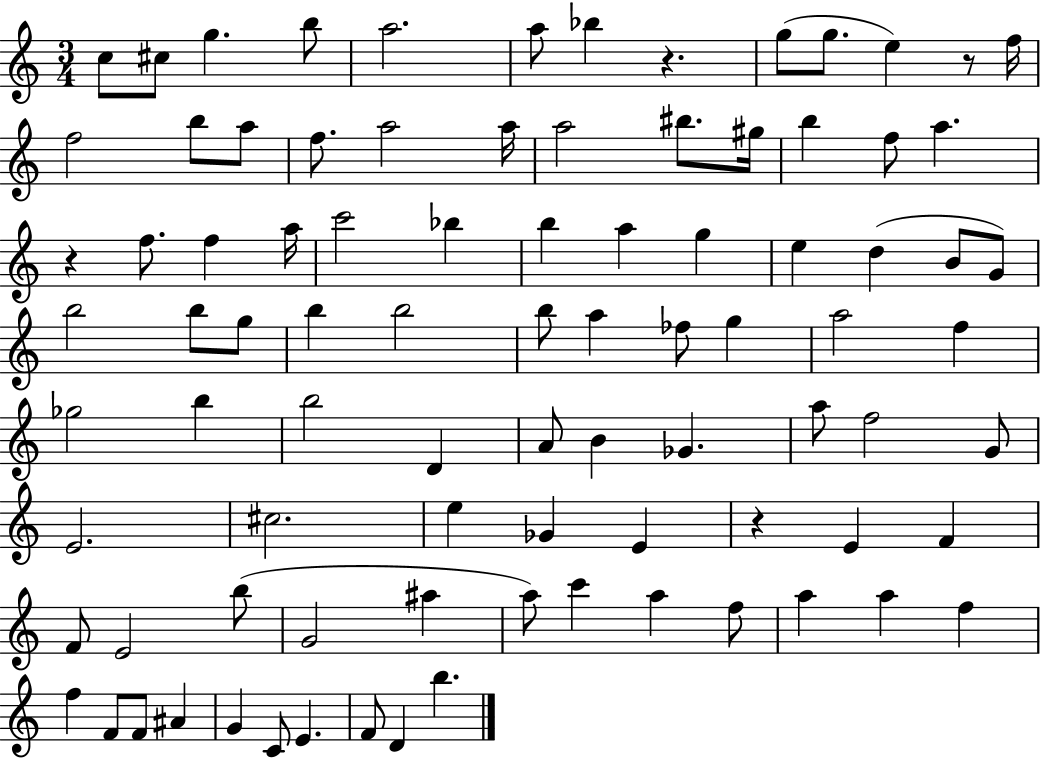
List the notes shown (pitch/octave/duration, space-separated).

C5/e C#5/e G5/q. B5/e A5/h. A5/e Bb5/q R/q. G5/e G5/e. E5/q R/e F5/s F5/h B5/e A5/e F5/e. A5/h A5/s A5/h B#5/e. G#5/s B5/q F5/e A5/q. R/q F5/e. F5/q A5/s C6/h Bb5/q B5/q A5/q G5/q E5/q D5/q B4/e G4/e B5/h B5/e G5/e B5/q B5/h B5/e A5/q Fb5/e G5/q A5/h F5/q Gb5/h B5/q B5/h D4/q A4/e B4/q Gb4/q. A5/e F5/h G4/e E4/h. C#5/h. E5/q Gb4/q E4/q R/q E4/q F4/q F4/e E4/h B5/e G4/h A#5/q A5/e C6/q A5/q F5/e A5/q A5/q F5/q F5/q F4/e F4/e A#4/q G4/q C4/e E4/q. F4/e D4/q B5/q.